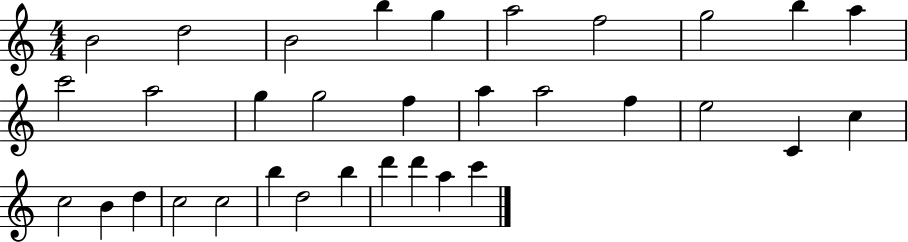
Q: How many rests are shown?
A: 0